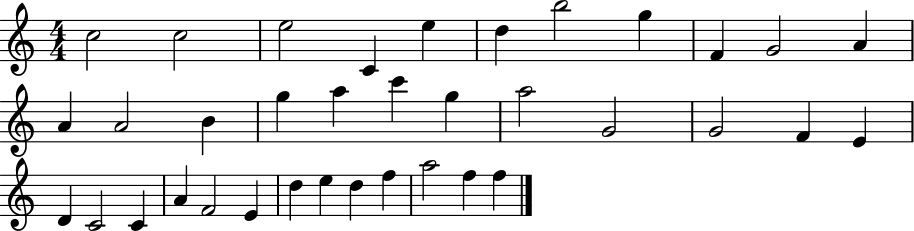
X:1
T:
M:4/4
L:1/8
K:C
c4 c4 | e4 C2 e2 | d2 b4 g2 | F2 G4 A2 |
A2 A4 B2 | g2 a2 c'2 g2 | a4 G4 | G4 F2 E2 |
D2 C4 C2 | A2 F4 E2 | d2 e2 d2 f2 | a4 f2 f2 |]